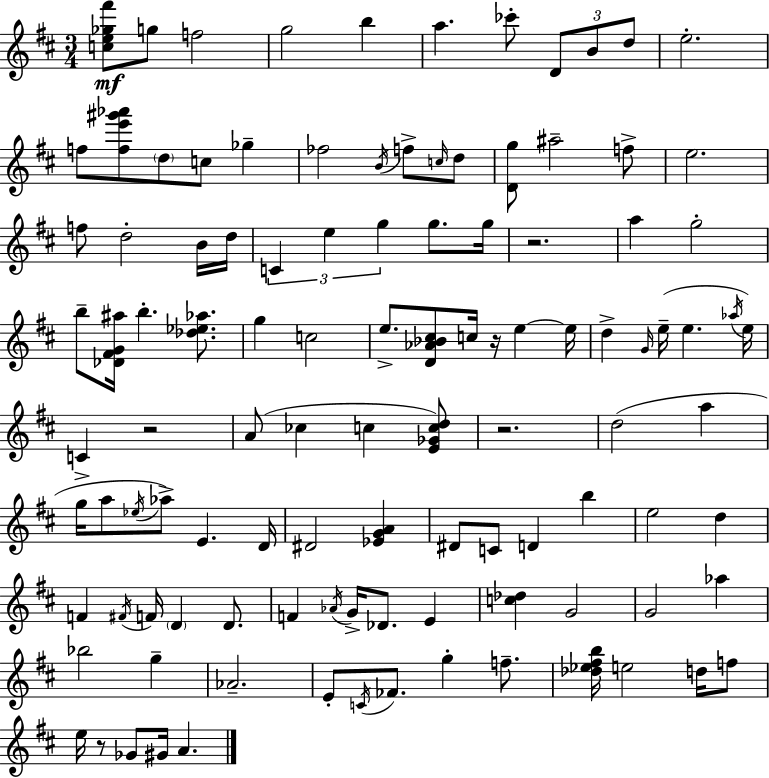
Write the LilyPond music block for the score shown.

{
  \clef treble
  \numericTimeSignature
  \time 3/4
  \key d \major
  <c'' e'' ges'' fis'''>8\mf g''8 f''2 | g''2 b''4 | a''4. ces'''8-. \tuplet 3/2 { d'8 b'8 d''8 } | e''2.-. | \break f''8 <f'' e''' gis''' aes'''>8 \parenthesize d''8 c''8 ges''4-- | fes''2 \acciaccatura { b'16 } f''8-> \grace { c''16 } d''8 | <d' g''>8 ais''2-- f''8-> | e''2. | \break f''8 d''2-. b'16 d''16 | \tuplet 3/2 { c'4 e''4 g''4 } g''8. g''16 | r2. | a''4 g''2-. | \break b''8-- <des' fis' g' ais''>16 b''4.-. <des'' ees'' aes''>8. | g''4 c''2 | e''8.-> <d' aes' bes' cis''>8 c''16 r16 e''4~ e''16 | d''4-> \grace { g'16 }( e''16-- e''4. \acciaccatura { aes''16 } e''16) | \break c'4-> r2 | a'8( ces''4 c''4 <e' ges' c'' d''>8) | r2. | d''2( a''4 | \break g''16 a''8 \acciaccatura { ees''16 }) aes''8-> e'4. d'16 | dis'2 <ees' g' a'>4 | dis'8 c'8 d'4 b''4 | e''2 d''4 | \break f'4 \acciaccatura { fis'16 } f'16 \parenthesize d'4 d'8. | f'4 \acciaccatura { aes'16 } g'16-> des'8. e'4 | <c'' des''>4 g'2 | g'2 aes''4 | \break bes''2 g''4-- | aes'2.-- | e'8-. \acciaccatura { c'16 } fes'8. g''4-. f''8.-- | <des'' ees'' fis'' b''>16 e''2 d''16 f''8 | \break e''16 r8 ges'8 gis'16 a'4. | \bar "|."
}